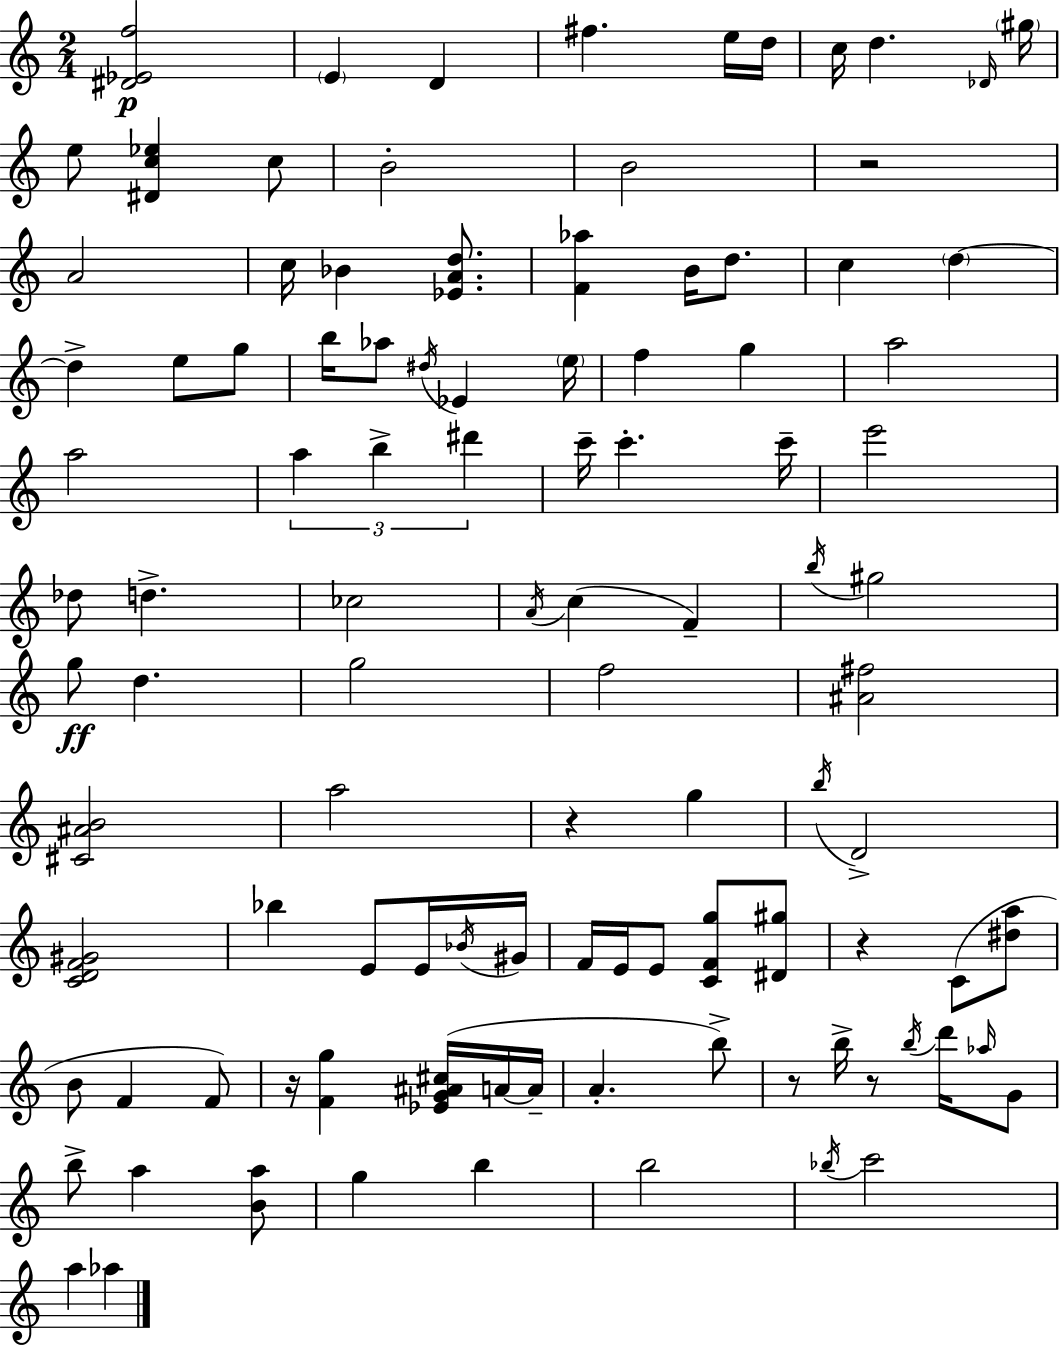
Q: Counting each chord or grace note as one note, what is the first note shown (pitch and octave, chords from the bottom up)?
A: [D#4,Eb4,F5]